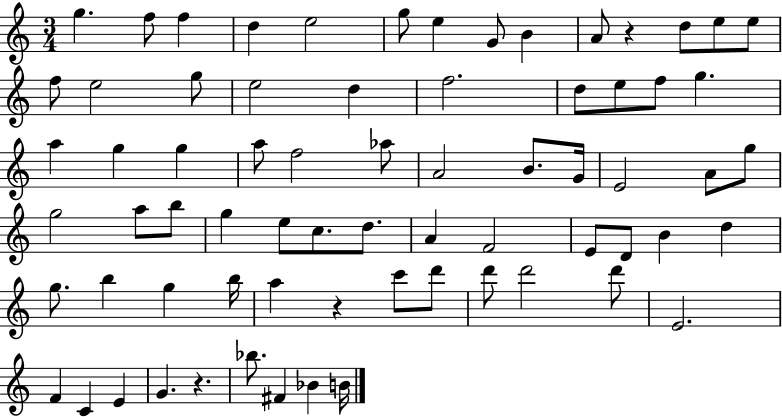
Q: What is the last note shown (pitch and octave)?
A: B4